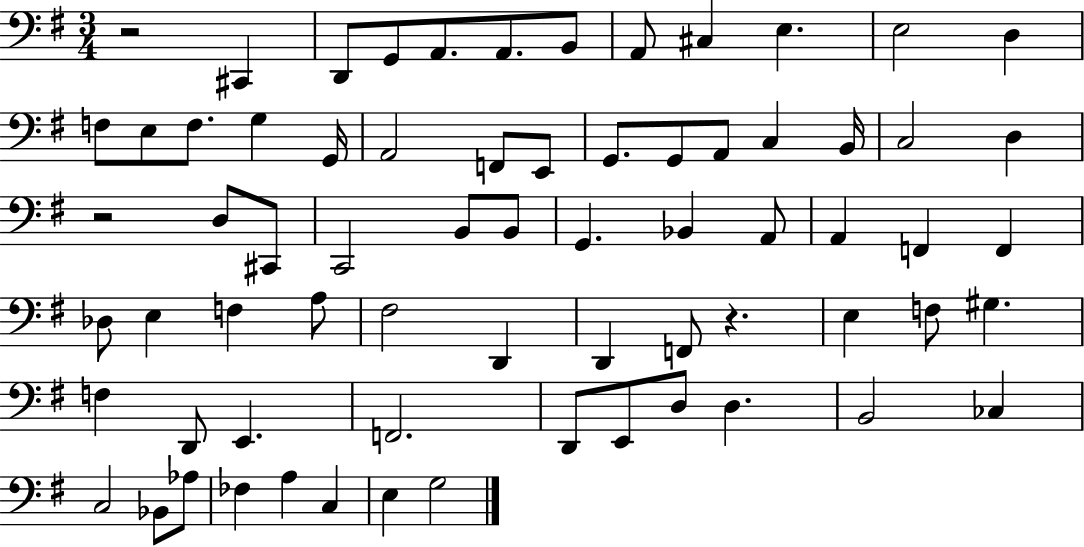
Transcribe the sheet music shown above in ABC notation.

X:1
T:
M:3/4
L:1/8
K:G clef=bass
z4 ^C,,2 | D,, G,, A,,3/2 A,,3/2 B,, | A,, ^C,2 E,3 | E,4 D,2 |
=F, E, =F,3/2 G,2 G,,/2 | A,,4 =F,, E,, | G,,3/2 G,, A,, C,2 B,,/2 | C,4 D,2 |
z4 D, ^C,, | C,,4 B,, B,, | G,,3 _B,,2 A,, | A,,2 =F,,2 =F,,2 |
_D, E,2 =F,2 A, | F,4 D,,2 | D,,2 =F,, z3 | E,2 =F, ^G,3 |
=F,2 D,, E,,3 | =F,,6 | D,, E,, D, D,3 | B,,4 _C,2 |
C,4 _B,, _A, | _F,2 A,2 C,2 | E,2 G,4 |]